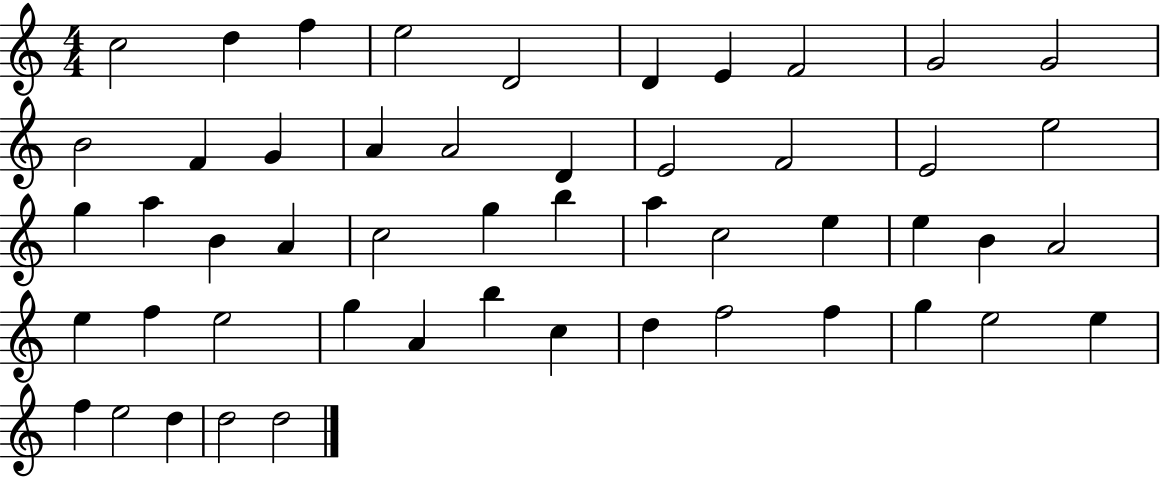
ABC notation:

X:1
T:
M:4/4
L:1/8
K:C
c4 d2 f2 | e4 D4 | D2 E2 F4 | G4 G4 |
B4 F2 G2 | A2 A4 D2 | E4 F4 | E4 e4 |
g2 a2 B2 A2 | c4 g2 b2 | a2 c4 e2 | e2 B2 A4 |
e2 f2 e4 | g2 A2 b2 c2 | d2 f4 f2 | g2 e4 e2 |
f2 e4 d2 | d4 d4 |]